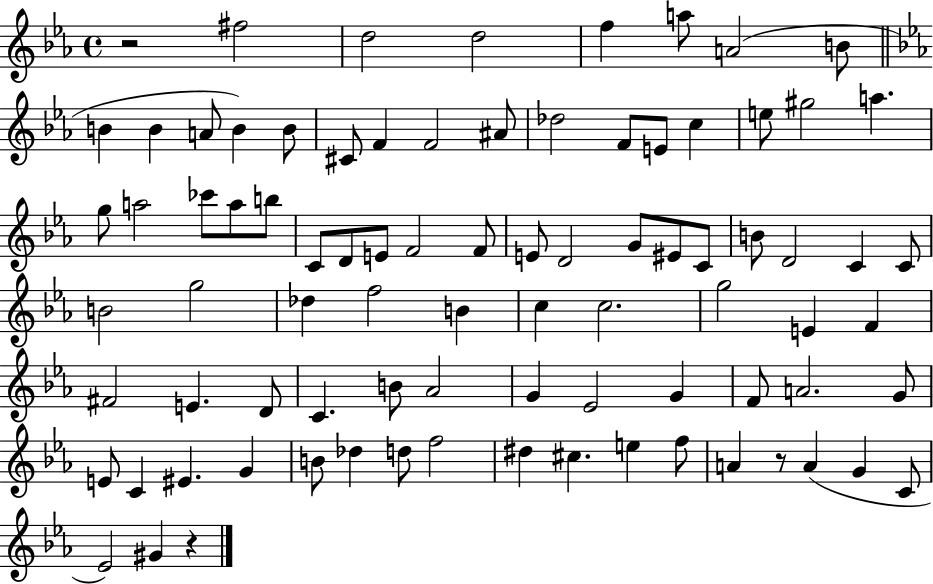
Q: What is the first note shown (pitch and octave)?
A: F#5